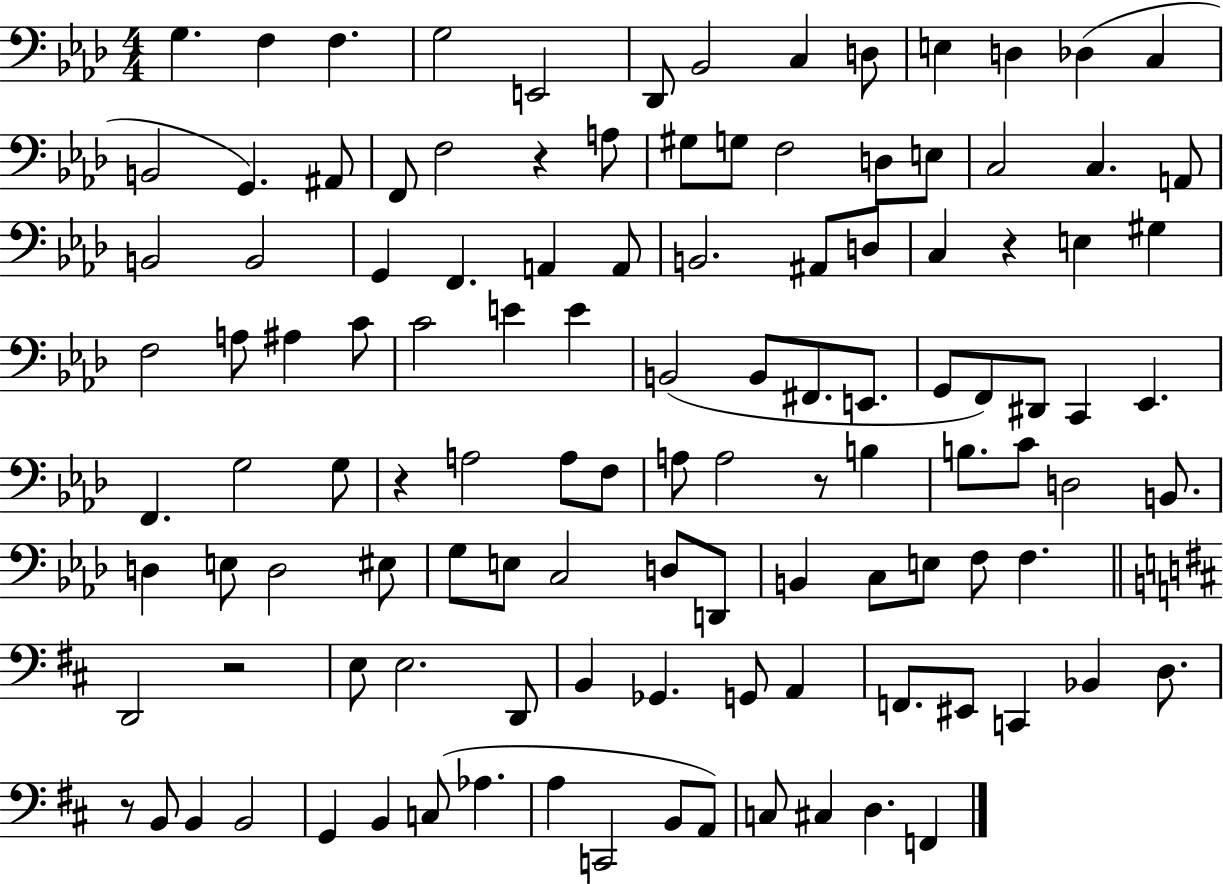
G3/q. F3/q F3/q. G3/h E2/h Db2/e Bb2/h C3/q D3/e E3/q D3/q Db3/q C3/q B2/h G2/q. A#2/e F2/e F3/h R/q A3/e G#3/e G3/e F3/h D3/e E3/e C3/h C3/q. A2/e B2/h B2/h G2/q F2/q. A2/q A2/e B2/h. A#2/e D3/e C3/q R/q E3/q G#3/q F3/h A3/e A#3/q C4/e C4/h E4/q E4/q B2/h B2/e F#2/e. E2/e. G2/e F2/e D#2/e C2/q Eb2/q. F2/q. G3/h G3/e R/q A3/h A3/e F3/e A3/e A3/h R/e B3/q B3/e. C4/e D3/h B2/e. D3/q E3/e D3/h E#3/e G3/e E3/e C3/h D3/e D2/e B2/q C3/e E3/e F3/e F3/q. D2/h R/h E3/e E3/h. D2/e B2/q Gb2/q. G2/e A2/q F2/e. E#2/e C2/q Bb2/q D3/e. R/e B2/e B2/q B2/h G2/q B2/q C3/e Ab3/q. A3/q C2/h B2/e A2/e C3/e C#3/q D3/q. F2/q